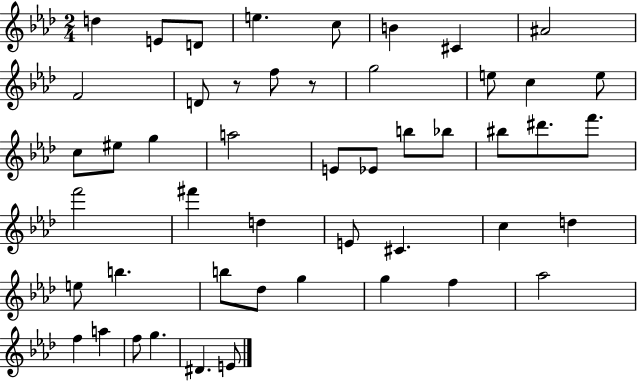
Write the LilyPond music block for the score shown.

{
  \clef treble
  \numericTimeSignature
  \time 2/4
  \key aes \major
  d''4 e'8 d'8 | e''4. c''8 | b'4 cis'4 | ais'2 | \break f'2 | d'8 r8 f''8 r8 | g''2 | e''8 c''4 e''8 | \break c''8 eis''8 g''4 | a''2 | e'8 ees'8 b''8 bes''8 | bis''8 dis'''8. f'''8. | \break f'''2 | fis'''4 d''4 | e'8 cis'4. | c''4 d''4 | \break e''8 b''4. | b''8 des''8 g''4 | g''4 f''4 | aes''2 | \break f''4 a''4 | f''8 g''4. | dis'4. e'8 | \bar "|."
}